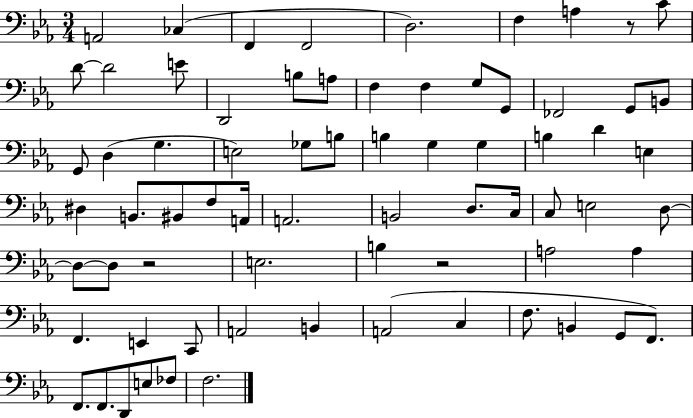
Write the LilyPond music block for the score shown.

{
  \clef bass
  \numericTimeSignature
  \time 3/4
  \key ees \major
  a,2 ces4( | f,4 f,2 | d2.) | f4 a4 r8 c'8 | \break d'8~ d'2 e'8 | d,2 b8 a8 | f4 f4 g8 g,8 | fes,2 g,8 b,8 | \break g,8 d4( g4. | e2) ges8 b8 | b4 g4 g4 | b4 d'4 e4 | \break dis4 b,8. bis,8 f8 a,16 | a,2. | b,2 d8. c16 | c8 e2 d8~ | \break d8~ d8 r2 | e2. | b4 r2 | a2 a4 | \break f,4. e,4 c,8 | a,2 b,4 | a,2( c4 | f8. b,4 g,8 f,8.) | \break f,8. f,8. d,8 e8 fes8 | f2. | \bar "|."
}